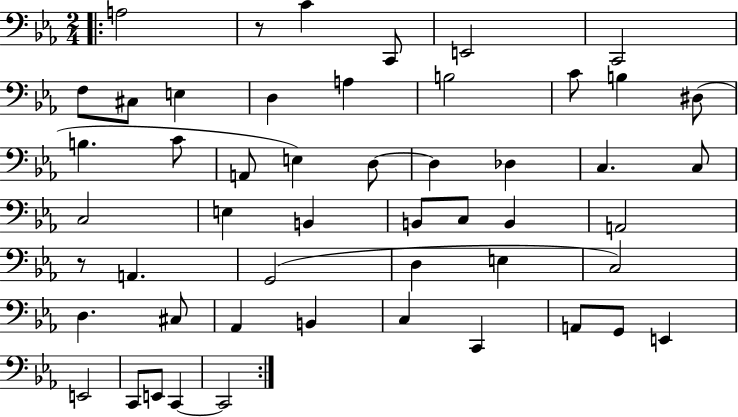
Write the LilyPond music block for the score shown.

{
  \clef bass
  \numericTimeSignature
  \time 2/4
  \key ees \major
  \repeat volta 2 { \bar ".|:" a2 | r8 c'4 c,8 | e,2 | c,2 | \break f8 cis8 e4 | d4 a4 | b2 | c'8 b4 dis8( | \break b4. c'8 | a,8 e4) d8~ | d4 des4 | c4. c8 | \break c2 | e4 b,4 | b,8 c8 b,4 | a,2 | \break r8 a,4. | g,2( | d4 e4 | c2) | \break d4. cis8 | aes,4 b,4 | c4 c,4 | a,8 g,8 e,4 | \break e,2 | c,8 e,8 c,4~ | c,2 | }
}